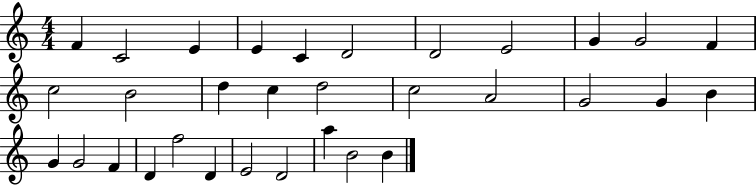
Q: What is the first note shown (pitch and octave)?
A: F4